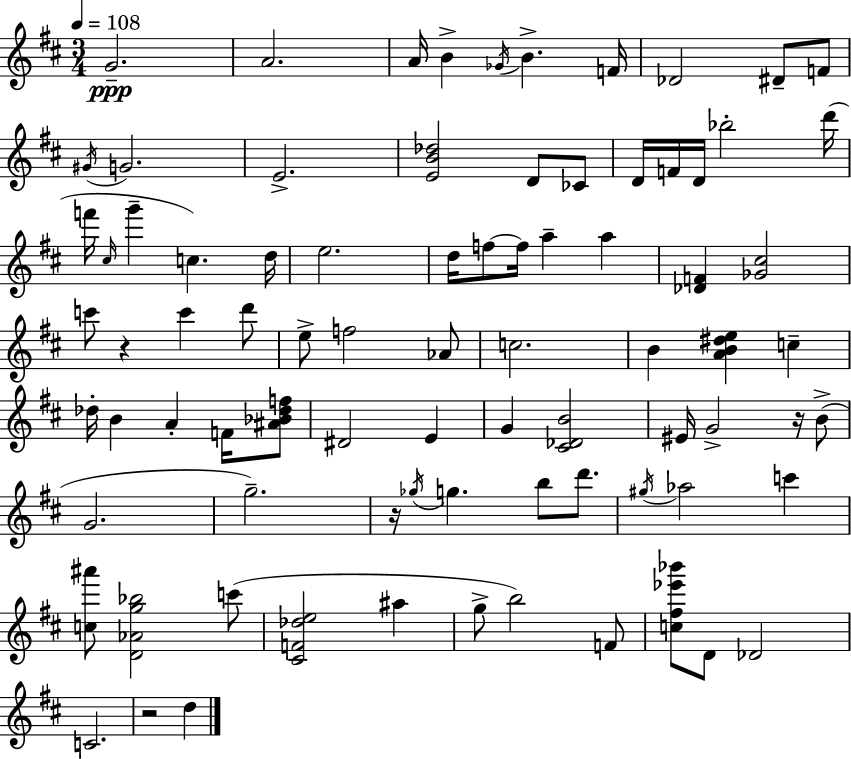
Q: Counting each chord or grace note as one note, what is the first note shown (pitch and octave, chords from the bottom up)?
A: G4